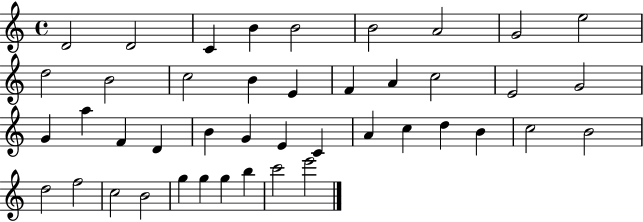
{
  \clef treble
  \time 4/4
  \defaultTimeSignature
  \key c \major
  d'2 d'2 | c'4 b'4 b'2 | b'2 a'2 | g'2 e''2 | \break d''2 b'2 | c''2 b'4 e'4 | f'4 a'4 c''2 | e'2 g'2 | \break g'4 a''4 f'4 d'4 | b'4 g'4 e'4 c'4 | a'4 c''4 d''4 b'4 | c''2 b'2 | \break d''2 f''2 | c''2 b'2 | g''4 g''4 g''4 b''4 | c'''2 e'''2 | \break \bar "|."
}